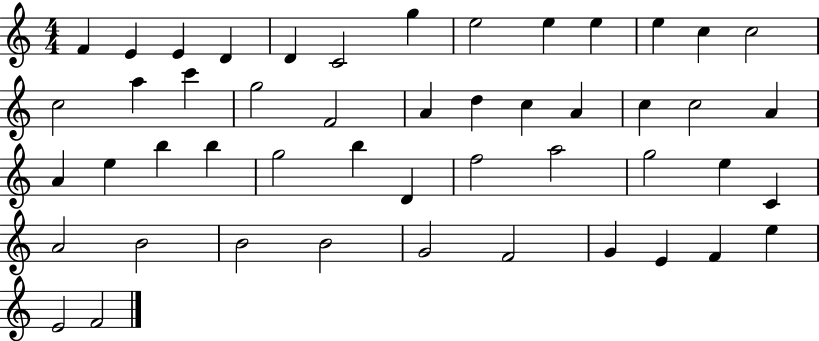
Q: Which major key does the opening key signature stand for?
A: C major